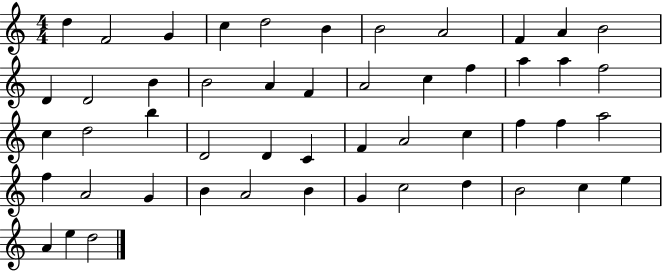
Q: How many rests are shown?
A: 0